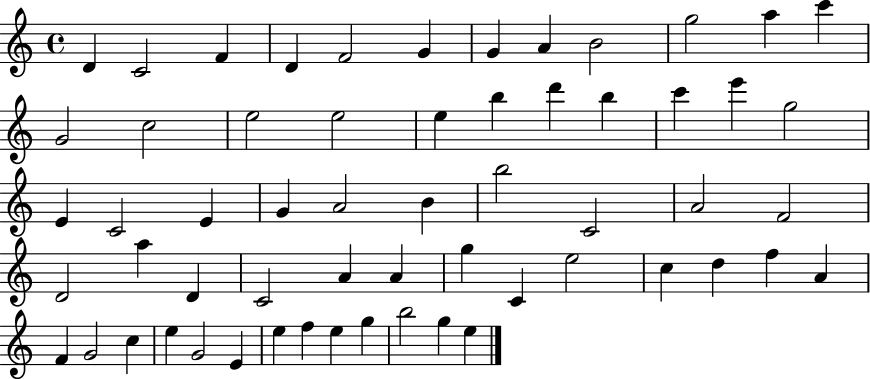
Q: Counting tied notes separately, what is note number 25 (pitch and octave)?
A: C4